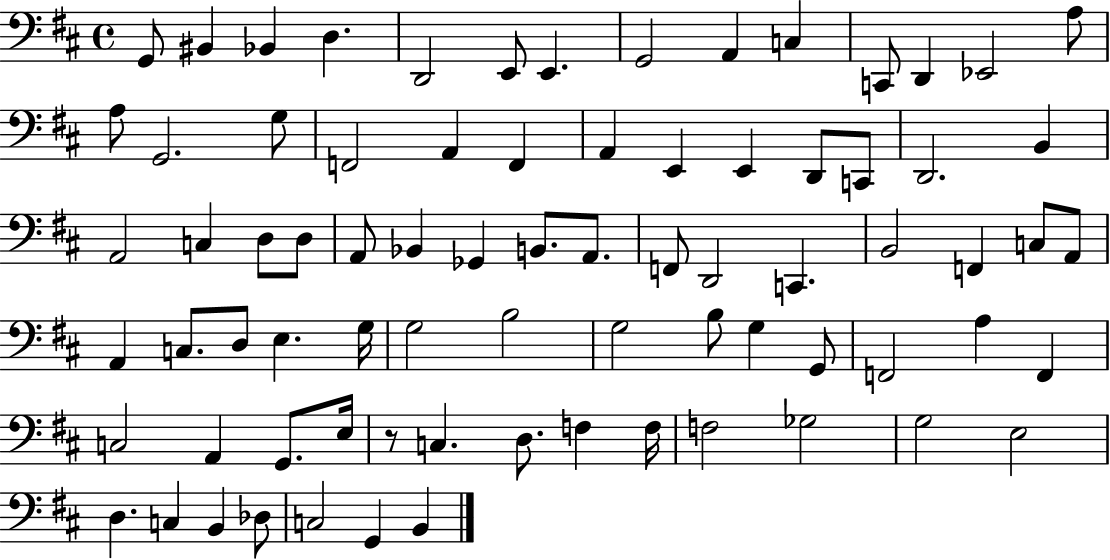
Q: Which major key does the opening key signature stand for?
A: D major